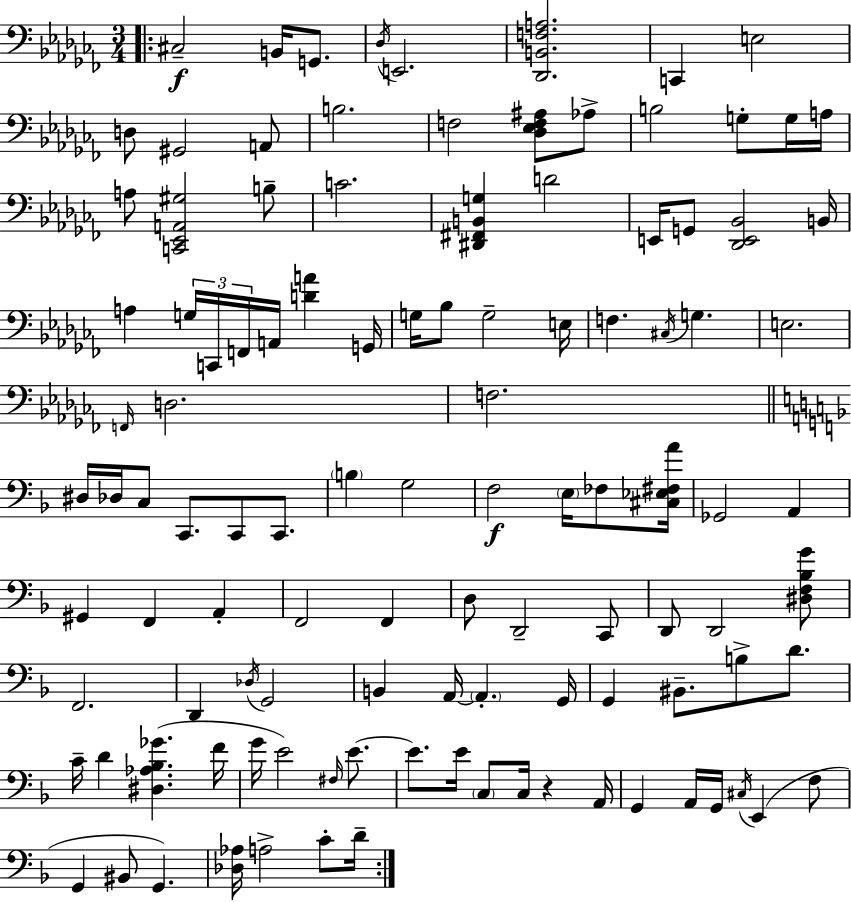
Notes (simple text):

C#3/h B2/s G2/e. {Db3/s} E2/h. [Db2,B2,F3,A3]/h. C2/q E3/h D3/e G#2/h A2/e B3/h. F3/h [Db3,Eb3,F3,A#3]/e Ab3/e B3/h G3/e G3/s A3/s A3/e [C2,Eb2,A2,G#3]/h B3/e C4/h. [D#2,F#2,B2,G3]/q D4/h E2/s G2/e [Db2,E2,Bb2]/h B2/s A3/q 3(G3/s C2/s F2/s) A2/s [D4,A4]/q G2/s G3/s Bb3/e G3/h E3/s F3/q. {C#3/s} G3/q. E3/h. {F2/s} D3/h. F3/h. D#3/s Db3/s C3/e C2/e. C2/e C2/e. B3/q G3/h F3/h E3/s Fb3/e [C#3,Eb3,F#3,A4]/s Gb2/h A2/q G#2/q F2/q A2/q F2/h F2/q D3/e D2/h C2/e D2/e D2/h [D#3,F3,Bb3,G4]/e F2/h. D2/q {Db3/s} G2/h B2/q A2/s A2/q. G2/s G2/q B#2/e. B3/e D4/e. C4/s D4/q [D#3,Ab3,Bb3,Gb4]/q. F4/s G4/s E4/h {F#3/s} E4/e. E4/e. E4/s C3/e C3/s R/q A2/s G2/q A2/s G2/s {C#3/s} E2/q F3/e G2/q B#2/e G2/q. [Db3,Ab3]/s A3/h C4/e D4/s